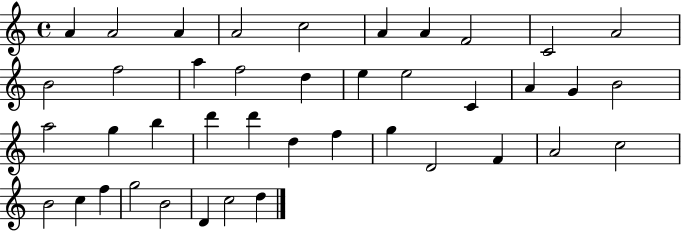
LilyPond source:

{
  \clef treble
  \time 4/4
  \defaultTimeSignature
  \key c \major
  a'4 a'2 a'4 | a'2 c''2 | a'4 a'4 f'2 | c'2 a'2 | \break b'2 f''2 | a''4 f''2 d''4 | e''4 e''2 c'4 | a'4 g'4 b'2 | \break a''2 g''4 b''4 | d'''4 d'''4 d''4 f''4 | g''4 d'2 f'4 | a'2 c''2 | \break b'2 c''4 f''4 | g''2 b'2 | d'4 c''2 d''4 | \bar "|."
}